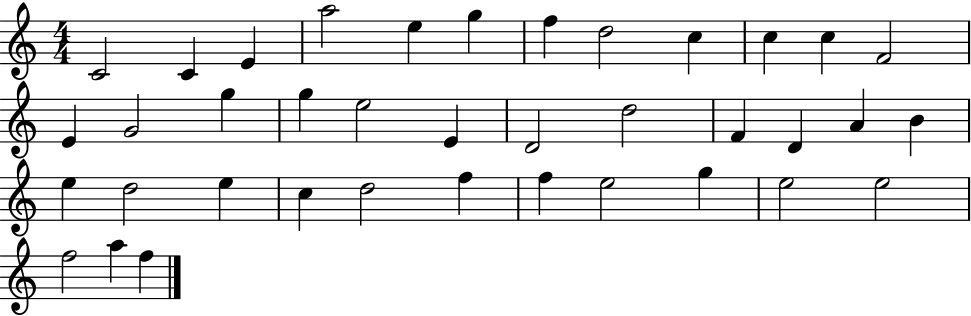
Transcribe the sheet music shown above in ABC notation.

X:1
T:
M:4/4
L:1/8
K:C
C4 C2 E2 | a4 e2 g2 | f2 d4 c2 | c2 c2 F4 |
E2 G4 g2 | g2 e4 E2 | D4 d4 | F2 D2 A2 B2 |
e2 d4 e2 | c2 d4 f2 | f2 e4 g2 | e4 e4 |
f4 a2 f2 |]